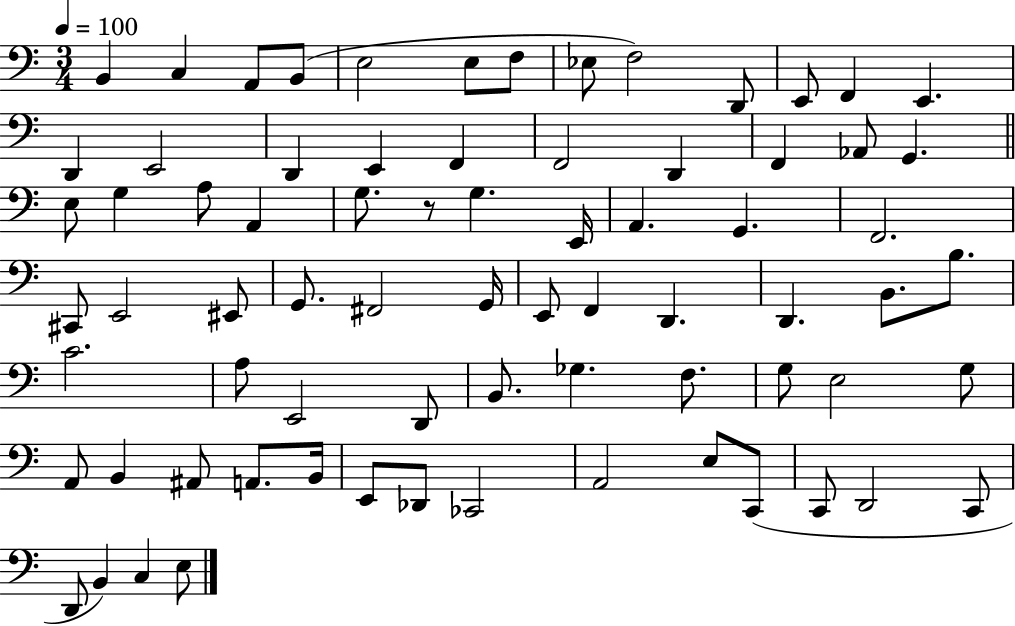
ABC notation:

X:1
T:
M:3/4
L:1/8
Q:1/4=100
K:C clef=bass
B,,2 C,2 A,, (B,, | E,4 E, F, | _E, F,4) D,, | E,, F,,2 E,,3 |
D,,2 E,,4 | D,,2 E,,2 F,,2 | F,,4 D,,2 | F,,2 _A,, G,,3 ||
K:C clef=bass
E, G,2 A, A,,2 | G,3/2 z G,3 E,,/2 | A,,3 G,,3 | F,,6 |
^C,, E,,4 ^E,, | G,,3/2 ^F,,4 G,,/2 | E,, F,,2 D,,3 | D,,3 B,,3/2 B,3/2 |
C6 | A, E,,4 D,, | B,,3/2 _G,3 F,3/2 | G, E,4 G, |
A,, B,,2 ^A,, =A,,3/2 B,,/2 | E,, _D,, _C,,4 | A,,4 E, (C,, | C,, D,,4 C,, |
D,, B,,2) C,2 E, |]